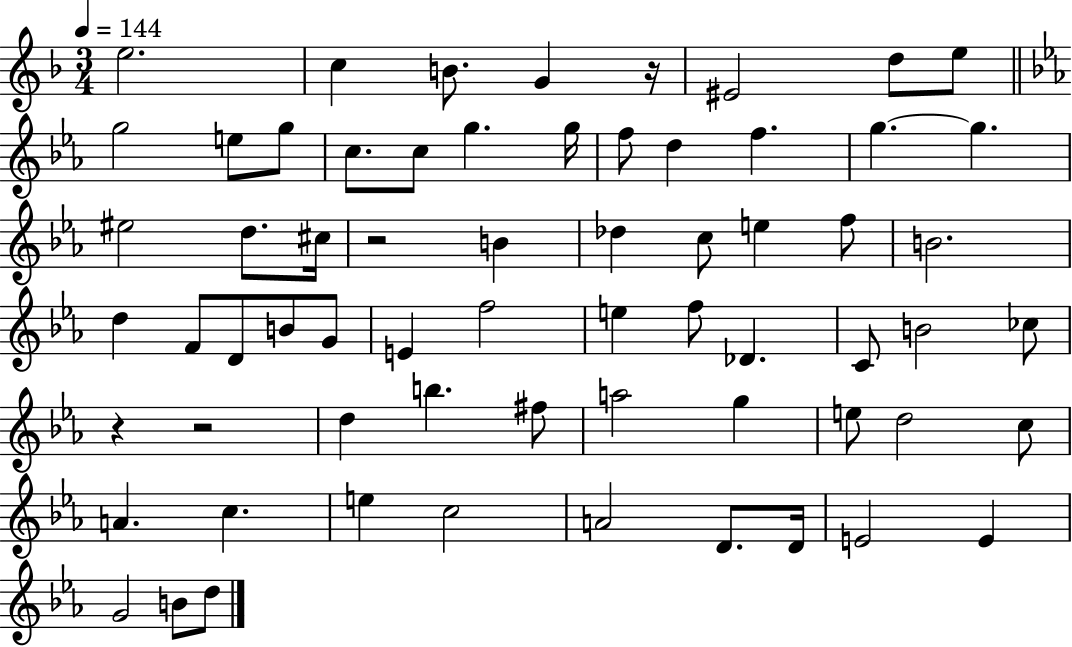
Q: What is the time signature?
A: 3/4